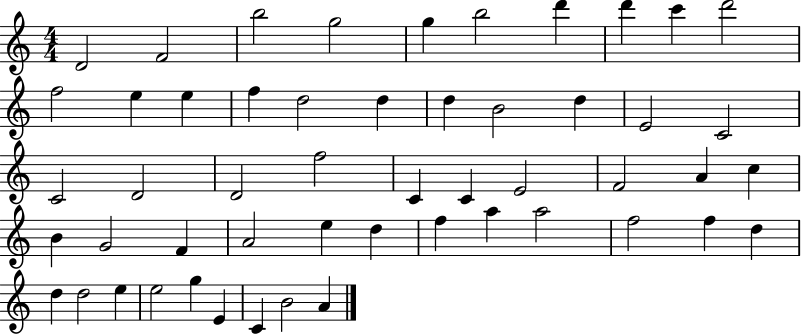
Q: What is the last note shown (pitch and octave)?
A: A4